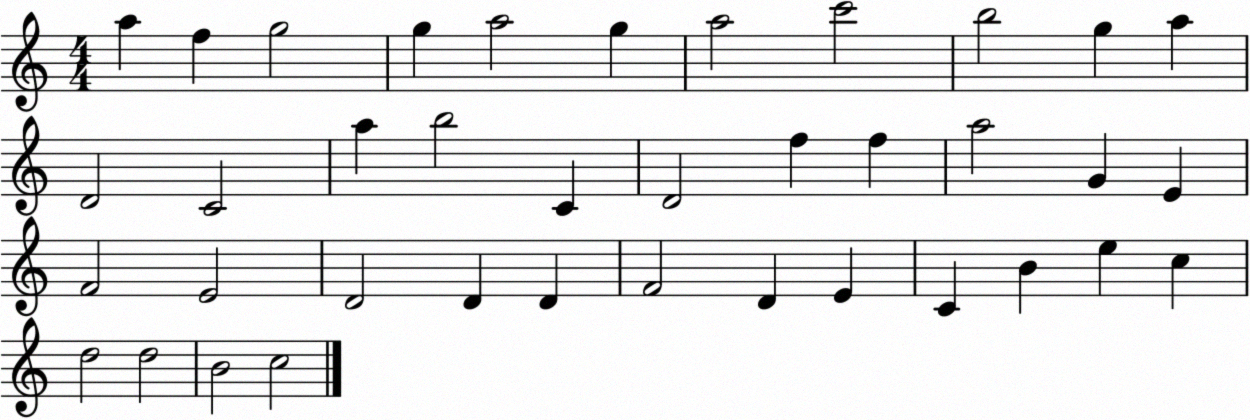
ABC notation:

X:1
T:
M:4/4
L:1/8
K:C
a2 f2 g4 | g2 a4 g2 | a4 c'4 | b4 g2 a2 |
D4 C4 | a2 b4 C2 | D4 f2 f2 | a4 G2 E2 |
F4 E4 | D4 D2 D2 | F4 D2 E2 | C2 B2 e2 c2 |
d4 d4 | B4 c4 |]